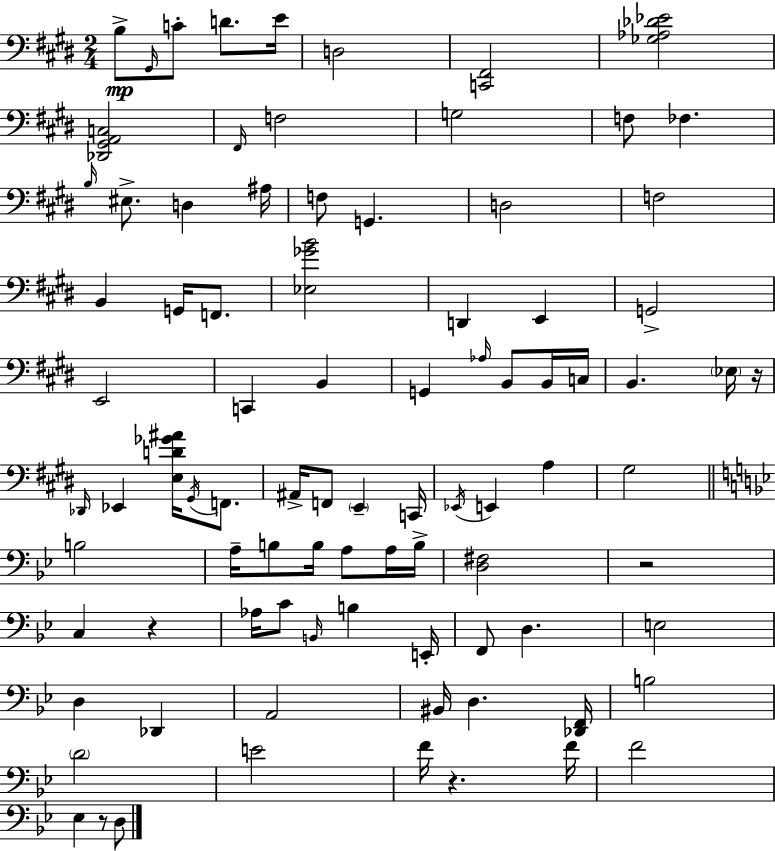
X:1
T:
M:2/4
L:1/8
K:E clef=bass
!mp!!accent!B, {G,,/2} .=C =D3/2 E/2 | =D,4 | [=C,,F,,]4 | [_G,_A,_D_E]4 |
[_D,,G,,A,,=C,]4 | {F,,/2} =F,4 | =G,4 | =F, _F,3 |
{B,/2} !accent!^E,3/2 =D,2 ^A,/2 | =F, =G,,3 | =D,4 | =F,4 |
B,,2 =G,,/2 =F,,3/2 | [_E,_GB]4 | =D,,2 E,,2 | !accent!=G,,4 |
E,,4 | =C,,2 B,,2 | =G,,2 {_A,/2} B,, B,,/2 =C,/2 | B,,3 _E,/2 z/2 |
{_D,,/2} _E,,2 [=E,=D_G^A]/2 {/^G,,/2} =F,,3/2 | !accent!^A,,/2 =F,, !tenuto!E,,2 =C,,/2 | {/_E,,/2} =E,,2 A,2 | G,4 ||
K:Gm clef=bass
=B,4 | !tenuto!A,/2 =B, =B,/2 A, A,/2 !accent!=B,/2 | [D,^F,]4 | z4 |
C,2 z2 | _A,/2 C {=B,,/2} =B,2 .=E,,/2 | F,, D,3 | =E,4 |
D,2 _D,,2 | A,,4 | ^B,,/2 D,3 [_D,,F,,]/2 | =B,4 |
D4 | =E4 | F/2 z3 F/2 | F4 |
E,2 z D, |]